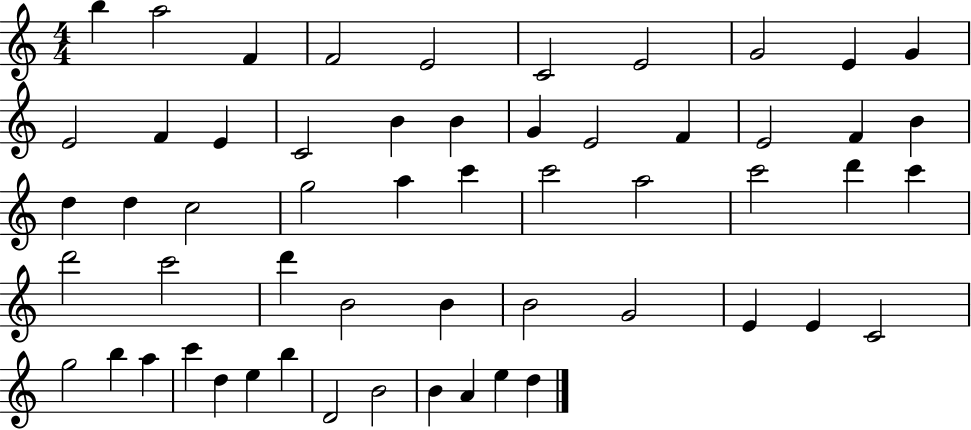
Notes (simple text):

B5/q A5/h F4/q F4/h E4/h C4/h E4/h G4/h E4/q G4/q E4/h F4/q E4/q C4/h B4/q B4/q G4/q E4/h F4/q E4/h F4/q B4/q D5/q D5/q C5/h G5/h A5/q C6/q C6/h A5/h C6/h D6/q C6/q D6/h C6/h D6/q B4/h B4/q B4/h G4/h E4/q E4/q C4/h G5/h B5/q A5/q C6/q D5/q E5/q B5/q D4/h B4/h B4/q A4/q E5/q D5/q